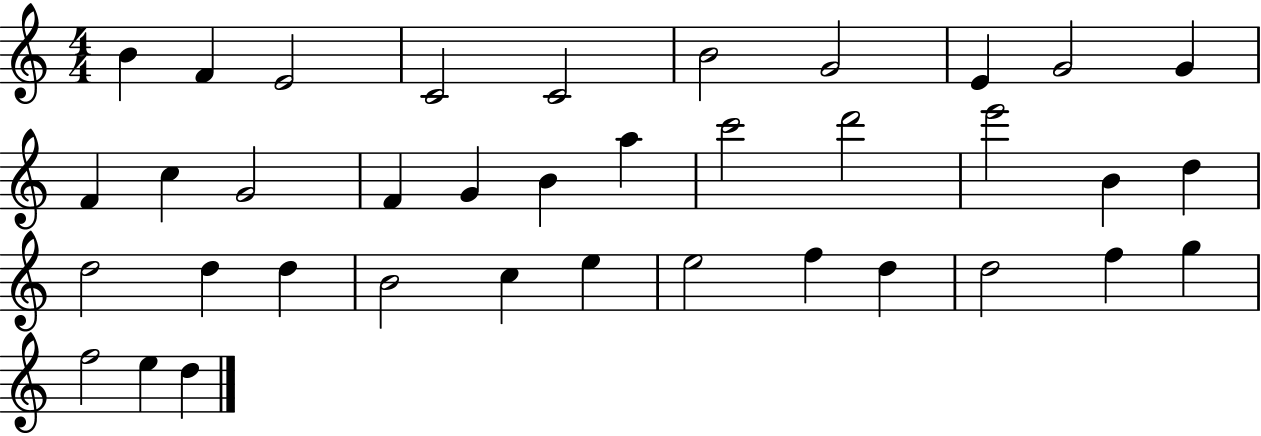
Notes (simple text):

B4/q F4/q E4/h C4/h C4/h B4/h G4/h E4/q G4/h G4/q F4/q C5/q G4/h F4/q G4/q B4/q A5/q C6/h D6/h E6/h B4/q D5/q D5/h D5/q D5/q B4/h C5/q E5/q E5/h F5/q D5/q D5/h F5/q G5/q F5/h E5/q D5/q